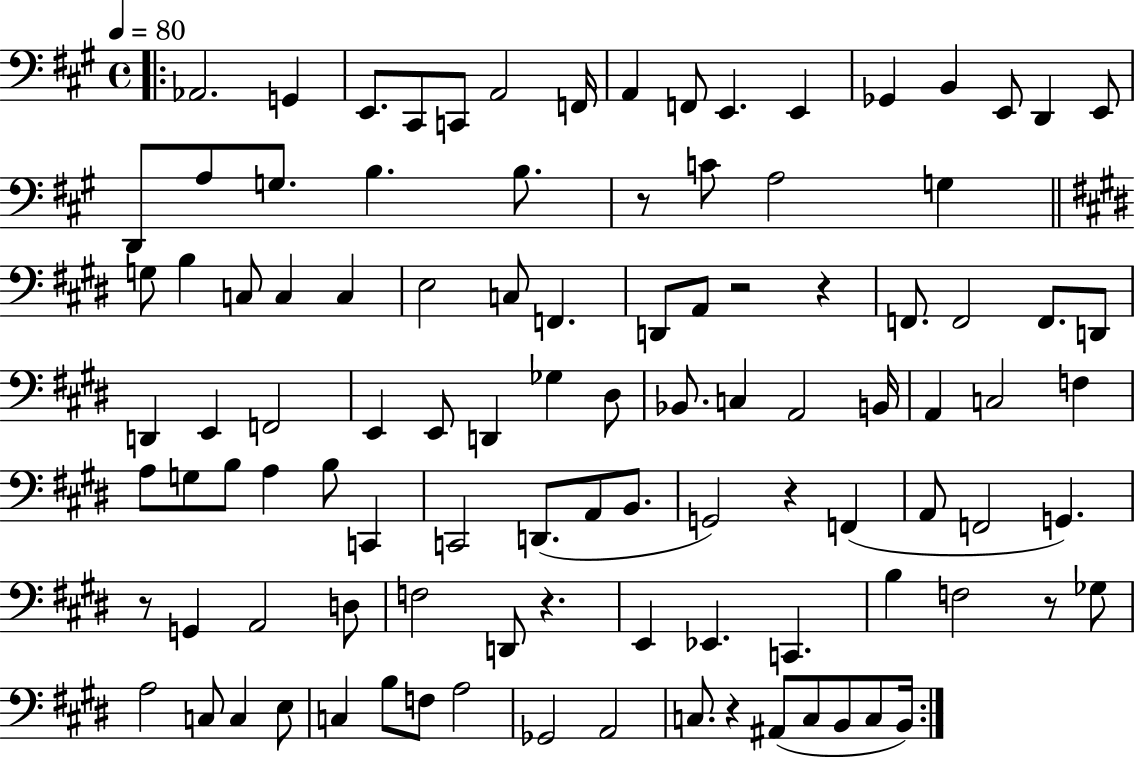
X:1
T:
M:C
L:1/8
Q:1/4=80
K:A clef=bass
|: _A,,6 =G,,2 | E,,3/2 C,, =C,, A,,4 =F,,/2 | A,,2 =F,, E,,3 E,,2 | _G,,2 B,,2 E,, D,,2 E,, |
D,, A, =G,3/2 B,3 B,3/2 | z =C A,4 =G,2 ||
K:E clef=bass
=G, B,2 =C, =C,2 =C,2 | E,4 =C, =F,,3 | =D,, A,, z4 z2 | =F,,3/2 =F,,4 =F,,3/2 =D,, |
=D,,2 E,,2 =F,,4 | E,,2 E,, =D,,2 _G,2 ^D, | _B,,3/2 =C,2 A,,4 =B,,/2 | A,,2 =C,4 =F,2 |
A, =G, B, A,2 B, =C,,2 | =C,,4 (=D,,3/2 A,, B,,3/2 | =G,,4) z2 (=F,,2 | A,, =F,,4 =G,,3) |
z =G,,2 A,,4 =D, | =F,4 =D,, z3 | E,,2 _E,,3 =C,,3 | B,2 =F,4 z _G, |
A,4 =C, =C,2 E, | =C,2 B, =F, A,4 | _G,,4 A,,4 | =C,3/2 z2 (^A,, =C, B,, =C, B,,/2) :|